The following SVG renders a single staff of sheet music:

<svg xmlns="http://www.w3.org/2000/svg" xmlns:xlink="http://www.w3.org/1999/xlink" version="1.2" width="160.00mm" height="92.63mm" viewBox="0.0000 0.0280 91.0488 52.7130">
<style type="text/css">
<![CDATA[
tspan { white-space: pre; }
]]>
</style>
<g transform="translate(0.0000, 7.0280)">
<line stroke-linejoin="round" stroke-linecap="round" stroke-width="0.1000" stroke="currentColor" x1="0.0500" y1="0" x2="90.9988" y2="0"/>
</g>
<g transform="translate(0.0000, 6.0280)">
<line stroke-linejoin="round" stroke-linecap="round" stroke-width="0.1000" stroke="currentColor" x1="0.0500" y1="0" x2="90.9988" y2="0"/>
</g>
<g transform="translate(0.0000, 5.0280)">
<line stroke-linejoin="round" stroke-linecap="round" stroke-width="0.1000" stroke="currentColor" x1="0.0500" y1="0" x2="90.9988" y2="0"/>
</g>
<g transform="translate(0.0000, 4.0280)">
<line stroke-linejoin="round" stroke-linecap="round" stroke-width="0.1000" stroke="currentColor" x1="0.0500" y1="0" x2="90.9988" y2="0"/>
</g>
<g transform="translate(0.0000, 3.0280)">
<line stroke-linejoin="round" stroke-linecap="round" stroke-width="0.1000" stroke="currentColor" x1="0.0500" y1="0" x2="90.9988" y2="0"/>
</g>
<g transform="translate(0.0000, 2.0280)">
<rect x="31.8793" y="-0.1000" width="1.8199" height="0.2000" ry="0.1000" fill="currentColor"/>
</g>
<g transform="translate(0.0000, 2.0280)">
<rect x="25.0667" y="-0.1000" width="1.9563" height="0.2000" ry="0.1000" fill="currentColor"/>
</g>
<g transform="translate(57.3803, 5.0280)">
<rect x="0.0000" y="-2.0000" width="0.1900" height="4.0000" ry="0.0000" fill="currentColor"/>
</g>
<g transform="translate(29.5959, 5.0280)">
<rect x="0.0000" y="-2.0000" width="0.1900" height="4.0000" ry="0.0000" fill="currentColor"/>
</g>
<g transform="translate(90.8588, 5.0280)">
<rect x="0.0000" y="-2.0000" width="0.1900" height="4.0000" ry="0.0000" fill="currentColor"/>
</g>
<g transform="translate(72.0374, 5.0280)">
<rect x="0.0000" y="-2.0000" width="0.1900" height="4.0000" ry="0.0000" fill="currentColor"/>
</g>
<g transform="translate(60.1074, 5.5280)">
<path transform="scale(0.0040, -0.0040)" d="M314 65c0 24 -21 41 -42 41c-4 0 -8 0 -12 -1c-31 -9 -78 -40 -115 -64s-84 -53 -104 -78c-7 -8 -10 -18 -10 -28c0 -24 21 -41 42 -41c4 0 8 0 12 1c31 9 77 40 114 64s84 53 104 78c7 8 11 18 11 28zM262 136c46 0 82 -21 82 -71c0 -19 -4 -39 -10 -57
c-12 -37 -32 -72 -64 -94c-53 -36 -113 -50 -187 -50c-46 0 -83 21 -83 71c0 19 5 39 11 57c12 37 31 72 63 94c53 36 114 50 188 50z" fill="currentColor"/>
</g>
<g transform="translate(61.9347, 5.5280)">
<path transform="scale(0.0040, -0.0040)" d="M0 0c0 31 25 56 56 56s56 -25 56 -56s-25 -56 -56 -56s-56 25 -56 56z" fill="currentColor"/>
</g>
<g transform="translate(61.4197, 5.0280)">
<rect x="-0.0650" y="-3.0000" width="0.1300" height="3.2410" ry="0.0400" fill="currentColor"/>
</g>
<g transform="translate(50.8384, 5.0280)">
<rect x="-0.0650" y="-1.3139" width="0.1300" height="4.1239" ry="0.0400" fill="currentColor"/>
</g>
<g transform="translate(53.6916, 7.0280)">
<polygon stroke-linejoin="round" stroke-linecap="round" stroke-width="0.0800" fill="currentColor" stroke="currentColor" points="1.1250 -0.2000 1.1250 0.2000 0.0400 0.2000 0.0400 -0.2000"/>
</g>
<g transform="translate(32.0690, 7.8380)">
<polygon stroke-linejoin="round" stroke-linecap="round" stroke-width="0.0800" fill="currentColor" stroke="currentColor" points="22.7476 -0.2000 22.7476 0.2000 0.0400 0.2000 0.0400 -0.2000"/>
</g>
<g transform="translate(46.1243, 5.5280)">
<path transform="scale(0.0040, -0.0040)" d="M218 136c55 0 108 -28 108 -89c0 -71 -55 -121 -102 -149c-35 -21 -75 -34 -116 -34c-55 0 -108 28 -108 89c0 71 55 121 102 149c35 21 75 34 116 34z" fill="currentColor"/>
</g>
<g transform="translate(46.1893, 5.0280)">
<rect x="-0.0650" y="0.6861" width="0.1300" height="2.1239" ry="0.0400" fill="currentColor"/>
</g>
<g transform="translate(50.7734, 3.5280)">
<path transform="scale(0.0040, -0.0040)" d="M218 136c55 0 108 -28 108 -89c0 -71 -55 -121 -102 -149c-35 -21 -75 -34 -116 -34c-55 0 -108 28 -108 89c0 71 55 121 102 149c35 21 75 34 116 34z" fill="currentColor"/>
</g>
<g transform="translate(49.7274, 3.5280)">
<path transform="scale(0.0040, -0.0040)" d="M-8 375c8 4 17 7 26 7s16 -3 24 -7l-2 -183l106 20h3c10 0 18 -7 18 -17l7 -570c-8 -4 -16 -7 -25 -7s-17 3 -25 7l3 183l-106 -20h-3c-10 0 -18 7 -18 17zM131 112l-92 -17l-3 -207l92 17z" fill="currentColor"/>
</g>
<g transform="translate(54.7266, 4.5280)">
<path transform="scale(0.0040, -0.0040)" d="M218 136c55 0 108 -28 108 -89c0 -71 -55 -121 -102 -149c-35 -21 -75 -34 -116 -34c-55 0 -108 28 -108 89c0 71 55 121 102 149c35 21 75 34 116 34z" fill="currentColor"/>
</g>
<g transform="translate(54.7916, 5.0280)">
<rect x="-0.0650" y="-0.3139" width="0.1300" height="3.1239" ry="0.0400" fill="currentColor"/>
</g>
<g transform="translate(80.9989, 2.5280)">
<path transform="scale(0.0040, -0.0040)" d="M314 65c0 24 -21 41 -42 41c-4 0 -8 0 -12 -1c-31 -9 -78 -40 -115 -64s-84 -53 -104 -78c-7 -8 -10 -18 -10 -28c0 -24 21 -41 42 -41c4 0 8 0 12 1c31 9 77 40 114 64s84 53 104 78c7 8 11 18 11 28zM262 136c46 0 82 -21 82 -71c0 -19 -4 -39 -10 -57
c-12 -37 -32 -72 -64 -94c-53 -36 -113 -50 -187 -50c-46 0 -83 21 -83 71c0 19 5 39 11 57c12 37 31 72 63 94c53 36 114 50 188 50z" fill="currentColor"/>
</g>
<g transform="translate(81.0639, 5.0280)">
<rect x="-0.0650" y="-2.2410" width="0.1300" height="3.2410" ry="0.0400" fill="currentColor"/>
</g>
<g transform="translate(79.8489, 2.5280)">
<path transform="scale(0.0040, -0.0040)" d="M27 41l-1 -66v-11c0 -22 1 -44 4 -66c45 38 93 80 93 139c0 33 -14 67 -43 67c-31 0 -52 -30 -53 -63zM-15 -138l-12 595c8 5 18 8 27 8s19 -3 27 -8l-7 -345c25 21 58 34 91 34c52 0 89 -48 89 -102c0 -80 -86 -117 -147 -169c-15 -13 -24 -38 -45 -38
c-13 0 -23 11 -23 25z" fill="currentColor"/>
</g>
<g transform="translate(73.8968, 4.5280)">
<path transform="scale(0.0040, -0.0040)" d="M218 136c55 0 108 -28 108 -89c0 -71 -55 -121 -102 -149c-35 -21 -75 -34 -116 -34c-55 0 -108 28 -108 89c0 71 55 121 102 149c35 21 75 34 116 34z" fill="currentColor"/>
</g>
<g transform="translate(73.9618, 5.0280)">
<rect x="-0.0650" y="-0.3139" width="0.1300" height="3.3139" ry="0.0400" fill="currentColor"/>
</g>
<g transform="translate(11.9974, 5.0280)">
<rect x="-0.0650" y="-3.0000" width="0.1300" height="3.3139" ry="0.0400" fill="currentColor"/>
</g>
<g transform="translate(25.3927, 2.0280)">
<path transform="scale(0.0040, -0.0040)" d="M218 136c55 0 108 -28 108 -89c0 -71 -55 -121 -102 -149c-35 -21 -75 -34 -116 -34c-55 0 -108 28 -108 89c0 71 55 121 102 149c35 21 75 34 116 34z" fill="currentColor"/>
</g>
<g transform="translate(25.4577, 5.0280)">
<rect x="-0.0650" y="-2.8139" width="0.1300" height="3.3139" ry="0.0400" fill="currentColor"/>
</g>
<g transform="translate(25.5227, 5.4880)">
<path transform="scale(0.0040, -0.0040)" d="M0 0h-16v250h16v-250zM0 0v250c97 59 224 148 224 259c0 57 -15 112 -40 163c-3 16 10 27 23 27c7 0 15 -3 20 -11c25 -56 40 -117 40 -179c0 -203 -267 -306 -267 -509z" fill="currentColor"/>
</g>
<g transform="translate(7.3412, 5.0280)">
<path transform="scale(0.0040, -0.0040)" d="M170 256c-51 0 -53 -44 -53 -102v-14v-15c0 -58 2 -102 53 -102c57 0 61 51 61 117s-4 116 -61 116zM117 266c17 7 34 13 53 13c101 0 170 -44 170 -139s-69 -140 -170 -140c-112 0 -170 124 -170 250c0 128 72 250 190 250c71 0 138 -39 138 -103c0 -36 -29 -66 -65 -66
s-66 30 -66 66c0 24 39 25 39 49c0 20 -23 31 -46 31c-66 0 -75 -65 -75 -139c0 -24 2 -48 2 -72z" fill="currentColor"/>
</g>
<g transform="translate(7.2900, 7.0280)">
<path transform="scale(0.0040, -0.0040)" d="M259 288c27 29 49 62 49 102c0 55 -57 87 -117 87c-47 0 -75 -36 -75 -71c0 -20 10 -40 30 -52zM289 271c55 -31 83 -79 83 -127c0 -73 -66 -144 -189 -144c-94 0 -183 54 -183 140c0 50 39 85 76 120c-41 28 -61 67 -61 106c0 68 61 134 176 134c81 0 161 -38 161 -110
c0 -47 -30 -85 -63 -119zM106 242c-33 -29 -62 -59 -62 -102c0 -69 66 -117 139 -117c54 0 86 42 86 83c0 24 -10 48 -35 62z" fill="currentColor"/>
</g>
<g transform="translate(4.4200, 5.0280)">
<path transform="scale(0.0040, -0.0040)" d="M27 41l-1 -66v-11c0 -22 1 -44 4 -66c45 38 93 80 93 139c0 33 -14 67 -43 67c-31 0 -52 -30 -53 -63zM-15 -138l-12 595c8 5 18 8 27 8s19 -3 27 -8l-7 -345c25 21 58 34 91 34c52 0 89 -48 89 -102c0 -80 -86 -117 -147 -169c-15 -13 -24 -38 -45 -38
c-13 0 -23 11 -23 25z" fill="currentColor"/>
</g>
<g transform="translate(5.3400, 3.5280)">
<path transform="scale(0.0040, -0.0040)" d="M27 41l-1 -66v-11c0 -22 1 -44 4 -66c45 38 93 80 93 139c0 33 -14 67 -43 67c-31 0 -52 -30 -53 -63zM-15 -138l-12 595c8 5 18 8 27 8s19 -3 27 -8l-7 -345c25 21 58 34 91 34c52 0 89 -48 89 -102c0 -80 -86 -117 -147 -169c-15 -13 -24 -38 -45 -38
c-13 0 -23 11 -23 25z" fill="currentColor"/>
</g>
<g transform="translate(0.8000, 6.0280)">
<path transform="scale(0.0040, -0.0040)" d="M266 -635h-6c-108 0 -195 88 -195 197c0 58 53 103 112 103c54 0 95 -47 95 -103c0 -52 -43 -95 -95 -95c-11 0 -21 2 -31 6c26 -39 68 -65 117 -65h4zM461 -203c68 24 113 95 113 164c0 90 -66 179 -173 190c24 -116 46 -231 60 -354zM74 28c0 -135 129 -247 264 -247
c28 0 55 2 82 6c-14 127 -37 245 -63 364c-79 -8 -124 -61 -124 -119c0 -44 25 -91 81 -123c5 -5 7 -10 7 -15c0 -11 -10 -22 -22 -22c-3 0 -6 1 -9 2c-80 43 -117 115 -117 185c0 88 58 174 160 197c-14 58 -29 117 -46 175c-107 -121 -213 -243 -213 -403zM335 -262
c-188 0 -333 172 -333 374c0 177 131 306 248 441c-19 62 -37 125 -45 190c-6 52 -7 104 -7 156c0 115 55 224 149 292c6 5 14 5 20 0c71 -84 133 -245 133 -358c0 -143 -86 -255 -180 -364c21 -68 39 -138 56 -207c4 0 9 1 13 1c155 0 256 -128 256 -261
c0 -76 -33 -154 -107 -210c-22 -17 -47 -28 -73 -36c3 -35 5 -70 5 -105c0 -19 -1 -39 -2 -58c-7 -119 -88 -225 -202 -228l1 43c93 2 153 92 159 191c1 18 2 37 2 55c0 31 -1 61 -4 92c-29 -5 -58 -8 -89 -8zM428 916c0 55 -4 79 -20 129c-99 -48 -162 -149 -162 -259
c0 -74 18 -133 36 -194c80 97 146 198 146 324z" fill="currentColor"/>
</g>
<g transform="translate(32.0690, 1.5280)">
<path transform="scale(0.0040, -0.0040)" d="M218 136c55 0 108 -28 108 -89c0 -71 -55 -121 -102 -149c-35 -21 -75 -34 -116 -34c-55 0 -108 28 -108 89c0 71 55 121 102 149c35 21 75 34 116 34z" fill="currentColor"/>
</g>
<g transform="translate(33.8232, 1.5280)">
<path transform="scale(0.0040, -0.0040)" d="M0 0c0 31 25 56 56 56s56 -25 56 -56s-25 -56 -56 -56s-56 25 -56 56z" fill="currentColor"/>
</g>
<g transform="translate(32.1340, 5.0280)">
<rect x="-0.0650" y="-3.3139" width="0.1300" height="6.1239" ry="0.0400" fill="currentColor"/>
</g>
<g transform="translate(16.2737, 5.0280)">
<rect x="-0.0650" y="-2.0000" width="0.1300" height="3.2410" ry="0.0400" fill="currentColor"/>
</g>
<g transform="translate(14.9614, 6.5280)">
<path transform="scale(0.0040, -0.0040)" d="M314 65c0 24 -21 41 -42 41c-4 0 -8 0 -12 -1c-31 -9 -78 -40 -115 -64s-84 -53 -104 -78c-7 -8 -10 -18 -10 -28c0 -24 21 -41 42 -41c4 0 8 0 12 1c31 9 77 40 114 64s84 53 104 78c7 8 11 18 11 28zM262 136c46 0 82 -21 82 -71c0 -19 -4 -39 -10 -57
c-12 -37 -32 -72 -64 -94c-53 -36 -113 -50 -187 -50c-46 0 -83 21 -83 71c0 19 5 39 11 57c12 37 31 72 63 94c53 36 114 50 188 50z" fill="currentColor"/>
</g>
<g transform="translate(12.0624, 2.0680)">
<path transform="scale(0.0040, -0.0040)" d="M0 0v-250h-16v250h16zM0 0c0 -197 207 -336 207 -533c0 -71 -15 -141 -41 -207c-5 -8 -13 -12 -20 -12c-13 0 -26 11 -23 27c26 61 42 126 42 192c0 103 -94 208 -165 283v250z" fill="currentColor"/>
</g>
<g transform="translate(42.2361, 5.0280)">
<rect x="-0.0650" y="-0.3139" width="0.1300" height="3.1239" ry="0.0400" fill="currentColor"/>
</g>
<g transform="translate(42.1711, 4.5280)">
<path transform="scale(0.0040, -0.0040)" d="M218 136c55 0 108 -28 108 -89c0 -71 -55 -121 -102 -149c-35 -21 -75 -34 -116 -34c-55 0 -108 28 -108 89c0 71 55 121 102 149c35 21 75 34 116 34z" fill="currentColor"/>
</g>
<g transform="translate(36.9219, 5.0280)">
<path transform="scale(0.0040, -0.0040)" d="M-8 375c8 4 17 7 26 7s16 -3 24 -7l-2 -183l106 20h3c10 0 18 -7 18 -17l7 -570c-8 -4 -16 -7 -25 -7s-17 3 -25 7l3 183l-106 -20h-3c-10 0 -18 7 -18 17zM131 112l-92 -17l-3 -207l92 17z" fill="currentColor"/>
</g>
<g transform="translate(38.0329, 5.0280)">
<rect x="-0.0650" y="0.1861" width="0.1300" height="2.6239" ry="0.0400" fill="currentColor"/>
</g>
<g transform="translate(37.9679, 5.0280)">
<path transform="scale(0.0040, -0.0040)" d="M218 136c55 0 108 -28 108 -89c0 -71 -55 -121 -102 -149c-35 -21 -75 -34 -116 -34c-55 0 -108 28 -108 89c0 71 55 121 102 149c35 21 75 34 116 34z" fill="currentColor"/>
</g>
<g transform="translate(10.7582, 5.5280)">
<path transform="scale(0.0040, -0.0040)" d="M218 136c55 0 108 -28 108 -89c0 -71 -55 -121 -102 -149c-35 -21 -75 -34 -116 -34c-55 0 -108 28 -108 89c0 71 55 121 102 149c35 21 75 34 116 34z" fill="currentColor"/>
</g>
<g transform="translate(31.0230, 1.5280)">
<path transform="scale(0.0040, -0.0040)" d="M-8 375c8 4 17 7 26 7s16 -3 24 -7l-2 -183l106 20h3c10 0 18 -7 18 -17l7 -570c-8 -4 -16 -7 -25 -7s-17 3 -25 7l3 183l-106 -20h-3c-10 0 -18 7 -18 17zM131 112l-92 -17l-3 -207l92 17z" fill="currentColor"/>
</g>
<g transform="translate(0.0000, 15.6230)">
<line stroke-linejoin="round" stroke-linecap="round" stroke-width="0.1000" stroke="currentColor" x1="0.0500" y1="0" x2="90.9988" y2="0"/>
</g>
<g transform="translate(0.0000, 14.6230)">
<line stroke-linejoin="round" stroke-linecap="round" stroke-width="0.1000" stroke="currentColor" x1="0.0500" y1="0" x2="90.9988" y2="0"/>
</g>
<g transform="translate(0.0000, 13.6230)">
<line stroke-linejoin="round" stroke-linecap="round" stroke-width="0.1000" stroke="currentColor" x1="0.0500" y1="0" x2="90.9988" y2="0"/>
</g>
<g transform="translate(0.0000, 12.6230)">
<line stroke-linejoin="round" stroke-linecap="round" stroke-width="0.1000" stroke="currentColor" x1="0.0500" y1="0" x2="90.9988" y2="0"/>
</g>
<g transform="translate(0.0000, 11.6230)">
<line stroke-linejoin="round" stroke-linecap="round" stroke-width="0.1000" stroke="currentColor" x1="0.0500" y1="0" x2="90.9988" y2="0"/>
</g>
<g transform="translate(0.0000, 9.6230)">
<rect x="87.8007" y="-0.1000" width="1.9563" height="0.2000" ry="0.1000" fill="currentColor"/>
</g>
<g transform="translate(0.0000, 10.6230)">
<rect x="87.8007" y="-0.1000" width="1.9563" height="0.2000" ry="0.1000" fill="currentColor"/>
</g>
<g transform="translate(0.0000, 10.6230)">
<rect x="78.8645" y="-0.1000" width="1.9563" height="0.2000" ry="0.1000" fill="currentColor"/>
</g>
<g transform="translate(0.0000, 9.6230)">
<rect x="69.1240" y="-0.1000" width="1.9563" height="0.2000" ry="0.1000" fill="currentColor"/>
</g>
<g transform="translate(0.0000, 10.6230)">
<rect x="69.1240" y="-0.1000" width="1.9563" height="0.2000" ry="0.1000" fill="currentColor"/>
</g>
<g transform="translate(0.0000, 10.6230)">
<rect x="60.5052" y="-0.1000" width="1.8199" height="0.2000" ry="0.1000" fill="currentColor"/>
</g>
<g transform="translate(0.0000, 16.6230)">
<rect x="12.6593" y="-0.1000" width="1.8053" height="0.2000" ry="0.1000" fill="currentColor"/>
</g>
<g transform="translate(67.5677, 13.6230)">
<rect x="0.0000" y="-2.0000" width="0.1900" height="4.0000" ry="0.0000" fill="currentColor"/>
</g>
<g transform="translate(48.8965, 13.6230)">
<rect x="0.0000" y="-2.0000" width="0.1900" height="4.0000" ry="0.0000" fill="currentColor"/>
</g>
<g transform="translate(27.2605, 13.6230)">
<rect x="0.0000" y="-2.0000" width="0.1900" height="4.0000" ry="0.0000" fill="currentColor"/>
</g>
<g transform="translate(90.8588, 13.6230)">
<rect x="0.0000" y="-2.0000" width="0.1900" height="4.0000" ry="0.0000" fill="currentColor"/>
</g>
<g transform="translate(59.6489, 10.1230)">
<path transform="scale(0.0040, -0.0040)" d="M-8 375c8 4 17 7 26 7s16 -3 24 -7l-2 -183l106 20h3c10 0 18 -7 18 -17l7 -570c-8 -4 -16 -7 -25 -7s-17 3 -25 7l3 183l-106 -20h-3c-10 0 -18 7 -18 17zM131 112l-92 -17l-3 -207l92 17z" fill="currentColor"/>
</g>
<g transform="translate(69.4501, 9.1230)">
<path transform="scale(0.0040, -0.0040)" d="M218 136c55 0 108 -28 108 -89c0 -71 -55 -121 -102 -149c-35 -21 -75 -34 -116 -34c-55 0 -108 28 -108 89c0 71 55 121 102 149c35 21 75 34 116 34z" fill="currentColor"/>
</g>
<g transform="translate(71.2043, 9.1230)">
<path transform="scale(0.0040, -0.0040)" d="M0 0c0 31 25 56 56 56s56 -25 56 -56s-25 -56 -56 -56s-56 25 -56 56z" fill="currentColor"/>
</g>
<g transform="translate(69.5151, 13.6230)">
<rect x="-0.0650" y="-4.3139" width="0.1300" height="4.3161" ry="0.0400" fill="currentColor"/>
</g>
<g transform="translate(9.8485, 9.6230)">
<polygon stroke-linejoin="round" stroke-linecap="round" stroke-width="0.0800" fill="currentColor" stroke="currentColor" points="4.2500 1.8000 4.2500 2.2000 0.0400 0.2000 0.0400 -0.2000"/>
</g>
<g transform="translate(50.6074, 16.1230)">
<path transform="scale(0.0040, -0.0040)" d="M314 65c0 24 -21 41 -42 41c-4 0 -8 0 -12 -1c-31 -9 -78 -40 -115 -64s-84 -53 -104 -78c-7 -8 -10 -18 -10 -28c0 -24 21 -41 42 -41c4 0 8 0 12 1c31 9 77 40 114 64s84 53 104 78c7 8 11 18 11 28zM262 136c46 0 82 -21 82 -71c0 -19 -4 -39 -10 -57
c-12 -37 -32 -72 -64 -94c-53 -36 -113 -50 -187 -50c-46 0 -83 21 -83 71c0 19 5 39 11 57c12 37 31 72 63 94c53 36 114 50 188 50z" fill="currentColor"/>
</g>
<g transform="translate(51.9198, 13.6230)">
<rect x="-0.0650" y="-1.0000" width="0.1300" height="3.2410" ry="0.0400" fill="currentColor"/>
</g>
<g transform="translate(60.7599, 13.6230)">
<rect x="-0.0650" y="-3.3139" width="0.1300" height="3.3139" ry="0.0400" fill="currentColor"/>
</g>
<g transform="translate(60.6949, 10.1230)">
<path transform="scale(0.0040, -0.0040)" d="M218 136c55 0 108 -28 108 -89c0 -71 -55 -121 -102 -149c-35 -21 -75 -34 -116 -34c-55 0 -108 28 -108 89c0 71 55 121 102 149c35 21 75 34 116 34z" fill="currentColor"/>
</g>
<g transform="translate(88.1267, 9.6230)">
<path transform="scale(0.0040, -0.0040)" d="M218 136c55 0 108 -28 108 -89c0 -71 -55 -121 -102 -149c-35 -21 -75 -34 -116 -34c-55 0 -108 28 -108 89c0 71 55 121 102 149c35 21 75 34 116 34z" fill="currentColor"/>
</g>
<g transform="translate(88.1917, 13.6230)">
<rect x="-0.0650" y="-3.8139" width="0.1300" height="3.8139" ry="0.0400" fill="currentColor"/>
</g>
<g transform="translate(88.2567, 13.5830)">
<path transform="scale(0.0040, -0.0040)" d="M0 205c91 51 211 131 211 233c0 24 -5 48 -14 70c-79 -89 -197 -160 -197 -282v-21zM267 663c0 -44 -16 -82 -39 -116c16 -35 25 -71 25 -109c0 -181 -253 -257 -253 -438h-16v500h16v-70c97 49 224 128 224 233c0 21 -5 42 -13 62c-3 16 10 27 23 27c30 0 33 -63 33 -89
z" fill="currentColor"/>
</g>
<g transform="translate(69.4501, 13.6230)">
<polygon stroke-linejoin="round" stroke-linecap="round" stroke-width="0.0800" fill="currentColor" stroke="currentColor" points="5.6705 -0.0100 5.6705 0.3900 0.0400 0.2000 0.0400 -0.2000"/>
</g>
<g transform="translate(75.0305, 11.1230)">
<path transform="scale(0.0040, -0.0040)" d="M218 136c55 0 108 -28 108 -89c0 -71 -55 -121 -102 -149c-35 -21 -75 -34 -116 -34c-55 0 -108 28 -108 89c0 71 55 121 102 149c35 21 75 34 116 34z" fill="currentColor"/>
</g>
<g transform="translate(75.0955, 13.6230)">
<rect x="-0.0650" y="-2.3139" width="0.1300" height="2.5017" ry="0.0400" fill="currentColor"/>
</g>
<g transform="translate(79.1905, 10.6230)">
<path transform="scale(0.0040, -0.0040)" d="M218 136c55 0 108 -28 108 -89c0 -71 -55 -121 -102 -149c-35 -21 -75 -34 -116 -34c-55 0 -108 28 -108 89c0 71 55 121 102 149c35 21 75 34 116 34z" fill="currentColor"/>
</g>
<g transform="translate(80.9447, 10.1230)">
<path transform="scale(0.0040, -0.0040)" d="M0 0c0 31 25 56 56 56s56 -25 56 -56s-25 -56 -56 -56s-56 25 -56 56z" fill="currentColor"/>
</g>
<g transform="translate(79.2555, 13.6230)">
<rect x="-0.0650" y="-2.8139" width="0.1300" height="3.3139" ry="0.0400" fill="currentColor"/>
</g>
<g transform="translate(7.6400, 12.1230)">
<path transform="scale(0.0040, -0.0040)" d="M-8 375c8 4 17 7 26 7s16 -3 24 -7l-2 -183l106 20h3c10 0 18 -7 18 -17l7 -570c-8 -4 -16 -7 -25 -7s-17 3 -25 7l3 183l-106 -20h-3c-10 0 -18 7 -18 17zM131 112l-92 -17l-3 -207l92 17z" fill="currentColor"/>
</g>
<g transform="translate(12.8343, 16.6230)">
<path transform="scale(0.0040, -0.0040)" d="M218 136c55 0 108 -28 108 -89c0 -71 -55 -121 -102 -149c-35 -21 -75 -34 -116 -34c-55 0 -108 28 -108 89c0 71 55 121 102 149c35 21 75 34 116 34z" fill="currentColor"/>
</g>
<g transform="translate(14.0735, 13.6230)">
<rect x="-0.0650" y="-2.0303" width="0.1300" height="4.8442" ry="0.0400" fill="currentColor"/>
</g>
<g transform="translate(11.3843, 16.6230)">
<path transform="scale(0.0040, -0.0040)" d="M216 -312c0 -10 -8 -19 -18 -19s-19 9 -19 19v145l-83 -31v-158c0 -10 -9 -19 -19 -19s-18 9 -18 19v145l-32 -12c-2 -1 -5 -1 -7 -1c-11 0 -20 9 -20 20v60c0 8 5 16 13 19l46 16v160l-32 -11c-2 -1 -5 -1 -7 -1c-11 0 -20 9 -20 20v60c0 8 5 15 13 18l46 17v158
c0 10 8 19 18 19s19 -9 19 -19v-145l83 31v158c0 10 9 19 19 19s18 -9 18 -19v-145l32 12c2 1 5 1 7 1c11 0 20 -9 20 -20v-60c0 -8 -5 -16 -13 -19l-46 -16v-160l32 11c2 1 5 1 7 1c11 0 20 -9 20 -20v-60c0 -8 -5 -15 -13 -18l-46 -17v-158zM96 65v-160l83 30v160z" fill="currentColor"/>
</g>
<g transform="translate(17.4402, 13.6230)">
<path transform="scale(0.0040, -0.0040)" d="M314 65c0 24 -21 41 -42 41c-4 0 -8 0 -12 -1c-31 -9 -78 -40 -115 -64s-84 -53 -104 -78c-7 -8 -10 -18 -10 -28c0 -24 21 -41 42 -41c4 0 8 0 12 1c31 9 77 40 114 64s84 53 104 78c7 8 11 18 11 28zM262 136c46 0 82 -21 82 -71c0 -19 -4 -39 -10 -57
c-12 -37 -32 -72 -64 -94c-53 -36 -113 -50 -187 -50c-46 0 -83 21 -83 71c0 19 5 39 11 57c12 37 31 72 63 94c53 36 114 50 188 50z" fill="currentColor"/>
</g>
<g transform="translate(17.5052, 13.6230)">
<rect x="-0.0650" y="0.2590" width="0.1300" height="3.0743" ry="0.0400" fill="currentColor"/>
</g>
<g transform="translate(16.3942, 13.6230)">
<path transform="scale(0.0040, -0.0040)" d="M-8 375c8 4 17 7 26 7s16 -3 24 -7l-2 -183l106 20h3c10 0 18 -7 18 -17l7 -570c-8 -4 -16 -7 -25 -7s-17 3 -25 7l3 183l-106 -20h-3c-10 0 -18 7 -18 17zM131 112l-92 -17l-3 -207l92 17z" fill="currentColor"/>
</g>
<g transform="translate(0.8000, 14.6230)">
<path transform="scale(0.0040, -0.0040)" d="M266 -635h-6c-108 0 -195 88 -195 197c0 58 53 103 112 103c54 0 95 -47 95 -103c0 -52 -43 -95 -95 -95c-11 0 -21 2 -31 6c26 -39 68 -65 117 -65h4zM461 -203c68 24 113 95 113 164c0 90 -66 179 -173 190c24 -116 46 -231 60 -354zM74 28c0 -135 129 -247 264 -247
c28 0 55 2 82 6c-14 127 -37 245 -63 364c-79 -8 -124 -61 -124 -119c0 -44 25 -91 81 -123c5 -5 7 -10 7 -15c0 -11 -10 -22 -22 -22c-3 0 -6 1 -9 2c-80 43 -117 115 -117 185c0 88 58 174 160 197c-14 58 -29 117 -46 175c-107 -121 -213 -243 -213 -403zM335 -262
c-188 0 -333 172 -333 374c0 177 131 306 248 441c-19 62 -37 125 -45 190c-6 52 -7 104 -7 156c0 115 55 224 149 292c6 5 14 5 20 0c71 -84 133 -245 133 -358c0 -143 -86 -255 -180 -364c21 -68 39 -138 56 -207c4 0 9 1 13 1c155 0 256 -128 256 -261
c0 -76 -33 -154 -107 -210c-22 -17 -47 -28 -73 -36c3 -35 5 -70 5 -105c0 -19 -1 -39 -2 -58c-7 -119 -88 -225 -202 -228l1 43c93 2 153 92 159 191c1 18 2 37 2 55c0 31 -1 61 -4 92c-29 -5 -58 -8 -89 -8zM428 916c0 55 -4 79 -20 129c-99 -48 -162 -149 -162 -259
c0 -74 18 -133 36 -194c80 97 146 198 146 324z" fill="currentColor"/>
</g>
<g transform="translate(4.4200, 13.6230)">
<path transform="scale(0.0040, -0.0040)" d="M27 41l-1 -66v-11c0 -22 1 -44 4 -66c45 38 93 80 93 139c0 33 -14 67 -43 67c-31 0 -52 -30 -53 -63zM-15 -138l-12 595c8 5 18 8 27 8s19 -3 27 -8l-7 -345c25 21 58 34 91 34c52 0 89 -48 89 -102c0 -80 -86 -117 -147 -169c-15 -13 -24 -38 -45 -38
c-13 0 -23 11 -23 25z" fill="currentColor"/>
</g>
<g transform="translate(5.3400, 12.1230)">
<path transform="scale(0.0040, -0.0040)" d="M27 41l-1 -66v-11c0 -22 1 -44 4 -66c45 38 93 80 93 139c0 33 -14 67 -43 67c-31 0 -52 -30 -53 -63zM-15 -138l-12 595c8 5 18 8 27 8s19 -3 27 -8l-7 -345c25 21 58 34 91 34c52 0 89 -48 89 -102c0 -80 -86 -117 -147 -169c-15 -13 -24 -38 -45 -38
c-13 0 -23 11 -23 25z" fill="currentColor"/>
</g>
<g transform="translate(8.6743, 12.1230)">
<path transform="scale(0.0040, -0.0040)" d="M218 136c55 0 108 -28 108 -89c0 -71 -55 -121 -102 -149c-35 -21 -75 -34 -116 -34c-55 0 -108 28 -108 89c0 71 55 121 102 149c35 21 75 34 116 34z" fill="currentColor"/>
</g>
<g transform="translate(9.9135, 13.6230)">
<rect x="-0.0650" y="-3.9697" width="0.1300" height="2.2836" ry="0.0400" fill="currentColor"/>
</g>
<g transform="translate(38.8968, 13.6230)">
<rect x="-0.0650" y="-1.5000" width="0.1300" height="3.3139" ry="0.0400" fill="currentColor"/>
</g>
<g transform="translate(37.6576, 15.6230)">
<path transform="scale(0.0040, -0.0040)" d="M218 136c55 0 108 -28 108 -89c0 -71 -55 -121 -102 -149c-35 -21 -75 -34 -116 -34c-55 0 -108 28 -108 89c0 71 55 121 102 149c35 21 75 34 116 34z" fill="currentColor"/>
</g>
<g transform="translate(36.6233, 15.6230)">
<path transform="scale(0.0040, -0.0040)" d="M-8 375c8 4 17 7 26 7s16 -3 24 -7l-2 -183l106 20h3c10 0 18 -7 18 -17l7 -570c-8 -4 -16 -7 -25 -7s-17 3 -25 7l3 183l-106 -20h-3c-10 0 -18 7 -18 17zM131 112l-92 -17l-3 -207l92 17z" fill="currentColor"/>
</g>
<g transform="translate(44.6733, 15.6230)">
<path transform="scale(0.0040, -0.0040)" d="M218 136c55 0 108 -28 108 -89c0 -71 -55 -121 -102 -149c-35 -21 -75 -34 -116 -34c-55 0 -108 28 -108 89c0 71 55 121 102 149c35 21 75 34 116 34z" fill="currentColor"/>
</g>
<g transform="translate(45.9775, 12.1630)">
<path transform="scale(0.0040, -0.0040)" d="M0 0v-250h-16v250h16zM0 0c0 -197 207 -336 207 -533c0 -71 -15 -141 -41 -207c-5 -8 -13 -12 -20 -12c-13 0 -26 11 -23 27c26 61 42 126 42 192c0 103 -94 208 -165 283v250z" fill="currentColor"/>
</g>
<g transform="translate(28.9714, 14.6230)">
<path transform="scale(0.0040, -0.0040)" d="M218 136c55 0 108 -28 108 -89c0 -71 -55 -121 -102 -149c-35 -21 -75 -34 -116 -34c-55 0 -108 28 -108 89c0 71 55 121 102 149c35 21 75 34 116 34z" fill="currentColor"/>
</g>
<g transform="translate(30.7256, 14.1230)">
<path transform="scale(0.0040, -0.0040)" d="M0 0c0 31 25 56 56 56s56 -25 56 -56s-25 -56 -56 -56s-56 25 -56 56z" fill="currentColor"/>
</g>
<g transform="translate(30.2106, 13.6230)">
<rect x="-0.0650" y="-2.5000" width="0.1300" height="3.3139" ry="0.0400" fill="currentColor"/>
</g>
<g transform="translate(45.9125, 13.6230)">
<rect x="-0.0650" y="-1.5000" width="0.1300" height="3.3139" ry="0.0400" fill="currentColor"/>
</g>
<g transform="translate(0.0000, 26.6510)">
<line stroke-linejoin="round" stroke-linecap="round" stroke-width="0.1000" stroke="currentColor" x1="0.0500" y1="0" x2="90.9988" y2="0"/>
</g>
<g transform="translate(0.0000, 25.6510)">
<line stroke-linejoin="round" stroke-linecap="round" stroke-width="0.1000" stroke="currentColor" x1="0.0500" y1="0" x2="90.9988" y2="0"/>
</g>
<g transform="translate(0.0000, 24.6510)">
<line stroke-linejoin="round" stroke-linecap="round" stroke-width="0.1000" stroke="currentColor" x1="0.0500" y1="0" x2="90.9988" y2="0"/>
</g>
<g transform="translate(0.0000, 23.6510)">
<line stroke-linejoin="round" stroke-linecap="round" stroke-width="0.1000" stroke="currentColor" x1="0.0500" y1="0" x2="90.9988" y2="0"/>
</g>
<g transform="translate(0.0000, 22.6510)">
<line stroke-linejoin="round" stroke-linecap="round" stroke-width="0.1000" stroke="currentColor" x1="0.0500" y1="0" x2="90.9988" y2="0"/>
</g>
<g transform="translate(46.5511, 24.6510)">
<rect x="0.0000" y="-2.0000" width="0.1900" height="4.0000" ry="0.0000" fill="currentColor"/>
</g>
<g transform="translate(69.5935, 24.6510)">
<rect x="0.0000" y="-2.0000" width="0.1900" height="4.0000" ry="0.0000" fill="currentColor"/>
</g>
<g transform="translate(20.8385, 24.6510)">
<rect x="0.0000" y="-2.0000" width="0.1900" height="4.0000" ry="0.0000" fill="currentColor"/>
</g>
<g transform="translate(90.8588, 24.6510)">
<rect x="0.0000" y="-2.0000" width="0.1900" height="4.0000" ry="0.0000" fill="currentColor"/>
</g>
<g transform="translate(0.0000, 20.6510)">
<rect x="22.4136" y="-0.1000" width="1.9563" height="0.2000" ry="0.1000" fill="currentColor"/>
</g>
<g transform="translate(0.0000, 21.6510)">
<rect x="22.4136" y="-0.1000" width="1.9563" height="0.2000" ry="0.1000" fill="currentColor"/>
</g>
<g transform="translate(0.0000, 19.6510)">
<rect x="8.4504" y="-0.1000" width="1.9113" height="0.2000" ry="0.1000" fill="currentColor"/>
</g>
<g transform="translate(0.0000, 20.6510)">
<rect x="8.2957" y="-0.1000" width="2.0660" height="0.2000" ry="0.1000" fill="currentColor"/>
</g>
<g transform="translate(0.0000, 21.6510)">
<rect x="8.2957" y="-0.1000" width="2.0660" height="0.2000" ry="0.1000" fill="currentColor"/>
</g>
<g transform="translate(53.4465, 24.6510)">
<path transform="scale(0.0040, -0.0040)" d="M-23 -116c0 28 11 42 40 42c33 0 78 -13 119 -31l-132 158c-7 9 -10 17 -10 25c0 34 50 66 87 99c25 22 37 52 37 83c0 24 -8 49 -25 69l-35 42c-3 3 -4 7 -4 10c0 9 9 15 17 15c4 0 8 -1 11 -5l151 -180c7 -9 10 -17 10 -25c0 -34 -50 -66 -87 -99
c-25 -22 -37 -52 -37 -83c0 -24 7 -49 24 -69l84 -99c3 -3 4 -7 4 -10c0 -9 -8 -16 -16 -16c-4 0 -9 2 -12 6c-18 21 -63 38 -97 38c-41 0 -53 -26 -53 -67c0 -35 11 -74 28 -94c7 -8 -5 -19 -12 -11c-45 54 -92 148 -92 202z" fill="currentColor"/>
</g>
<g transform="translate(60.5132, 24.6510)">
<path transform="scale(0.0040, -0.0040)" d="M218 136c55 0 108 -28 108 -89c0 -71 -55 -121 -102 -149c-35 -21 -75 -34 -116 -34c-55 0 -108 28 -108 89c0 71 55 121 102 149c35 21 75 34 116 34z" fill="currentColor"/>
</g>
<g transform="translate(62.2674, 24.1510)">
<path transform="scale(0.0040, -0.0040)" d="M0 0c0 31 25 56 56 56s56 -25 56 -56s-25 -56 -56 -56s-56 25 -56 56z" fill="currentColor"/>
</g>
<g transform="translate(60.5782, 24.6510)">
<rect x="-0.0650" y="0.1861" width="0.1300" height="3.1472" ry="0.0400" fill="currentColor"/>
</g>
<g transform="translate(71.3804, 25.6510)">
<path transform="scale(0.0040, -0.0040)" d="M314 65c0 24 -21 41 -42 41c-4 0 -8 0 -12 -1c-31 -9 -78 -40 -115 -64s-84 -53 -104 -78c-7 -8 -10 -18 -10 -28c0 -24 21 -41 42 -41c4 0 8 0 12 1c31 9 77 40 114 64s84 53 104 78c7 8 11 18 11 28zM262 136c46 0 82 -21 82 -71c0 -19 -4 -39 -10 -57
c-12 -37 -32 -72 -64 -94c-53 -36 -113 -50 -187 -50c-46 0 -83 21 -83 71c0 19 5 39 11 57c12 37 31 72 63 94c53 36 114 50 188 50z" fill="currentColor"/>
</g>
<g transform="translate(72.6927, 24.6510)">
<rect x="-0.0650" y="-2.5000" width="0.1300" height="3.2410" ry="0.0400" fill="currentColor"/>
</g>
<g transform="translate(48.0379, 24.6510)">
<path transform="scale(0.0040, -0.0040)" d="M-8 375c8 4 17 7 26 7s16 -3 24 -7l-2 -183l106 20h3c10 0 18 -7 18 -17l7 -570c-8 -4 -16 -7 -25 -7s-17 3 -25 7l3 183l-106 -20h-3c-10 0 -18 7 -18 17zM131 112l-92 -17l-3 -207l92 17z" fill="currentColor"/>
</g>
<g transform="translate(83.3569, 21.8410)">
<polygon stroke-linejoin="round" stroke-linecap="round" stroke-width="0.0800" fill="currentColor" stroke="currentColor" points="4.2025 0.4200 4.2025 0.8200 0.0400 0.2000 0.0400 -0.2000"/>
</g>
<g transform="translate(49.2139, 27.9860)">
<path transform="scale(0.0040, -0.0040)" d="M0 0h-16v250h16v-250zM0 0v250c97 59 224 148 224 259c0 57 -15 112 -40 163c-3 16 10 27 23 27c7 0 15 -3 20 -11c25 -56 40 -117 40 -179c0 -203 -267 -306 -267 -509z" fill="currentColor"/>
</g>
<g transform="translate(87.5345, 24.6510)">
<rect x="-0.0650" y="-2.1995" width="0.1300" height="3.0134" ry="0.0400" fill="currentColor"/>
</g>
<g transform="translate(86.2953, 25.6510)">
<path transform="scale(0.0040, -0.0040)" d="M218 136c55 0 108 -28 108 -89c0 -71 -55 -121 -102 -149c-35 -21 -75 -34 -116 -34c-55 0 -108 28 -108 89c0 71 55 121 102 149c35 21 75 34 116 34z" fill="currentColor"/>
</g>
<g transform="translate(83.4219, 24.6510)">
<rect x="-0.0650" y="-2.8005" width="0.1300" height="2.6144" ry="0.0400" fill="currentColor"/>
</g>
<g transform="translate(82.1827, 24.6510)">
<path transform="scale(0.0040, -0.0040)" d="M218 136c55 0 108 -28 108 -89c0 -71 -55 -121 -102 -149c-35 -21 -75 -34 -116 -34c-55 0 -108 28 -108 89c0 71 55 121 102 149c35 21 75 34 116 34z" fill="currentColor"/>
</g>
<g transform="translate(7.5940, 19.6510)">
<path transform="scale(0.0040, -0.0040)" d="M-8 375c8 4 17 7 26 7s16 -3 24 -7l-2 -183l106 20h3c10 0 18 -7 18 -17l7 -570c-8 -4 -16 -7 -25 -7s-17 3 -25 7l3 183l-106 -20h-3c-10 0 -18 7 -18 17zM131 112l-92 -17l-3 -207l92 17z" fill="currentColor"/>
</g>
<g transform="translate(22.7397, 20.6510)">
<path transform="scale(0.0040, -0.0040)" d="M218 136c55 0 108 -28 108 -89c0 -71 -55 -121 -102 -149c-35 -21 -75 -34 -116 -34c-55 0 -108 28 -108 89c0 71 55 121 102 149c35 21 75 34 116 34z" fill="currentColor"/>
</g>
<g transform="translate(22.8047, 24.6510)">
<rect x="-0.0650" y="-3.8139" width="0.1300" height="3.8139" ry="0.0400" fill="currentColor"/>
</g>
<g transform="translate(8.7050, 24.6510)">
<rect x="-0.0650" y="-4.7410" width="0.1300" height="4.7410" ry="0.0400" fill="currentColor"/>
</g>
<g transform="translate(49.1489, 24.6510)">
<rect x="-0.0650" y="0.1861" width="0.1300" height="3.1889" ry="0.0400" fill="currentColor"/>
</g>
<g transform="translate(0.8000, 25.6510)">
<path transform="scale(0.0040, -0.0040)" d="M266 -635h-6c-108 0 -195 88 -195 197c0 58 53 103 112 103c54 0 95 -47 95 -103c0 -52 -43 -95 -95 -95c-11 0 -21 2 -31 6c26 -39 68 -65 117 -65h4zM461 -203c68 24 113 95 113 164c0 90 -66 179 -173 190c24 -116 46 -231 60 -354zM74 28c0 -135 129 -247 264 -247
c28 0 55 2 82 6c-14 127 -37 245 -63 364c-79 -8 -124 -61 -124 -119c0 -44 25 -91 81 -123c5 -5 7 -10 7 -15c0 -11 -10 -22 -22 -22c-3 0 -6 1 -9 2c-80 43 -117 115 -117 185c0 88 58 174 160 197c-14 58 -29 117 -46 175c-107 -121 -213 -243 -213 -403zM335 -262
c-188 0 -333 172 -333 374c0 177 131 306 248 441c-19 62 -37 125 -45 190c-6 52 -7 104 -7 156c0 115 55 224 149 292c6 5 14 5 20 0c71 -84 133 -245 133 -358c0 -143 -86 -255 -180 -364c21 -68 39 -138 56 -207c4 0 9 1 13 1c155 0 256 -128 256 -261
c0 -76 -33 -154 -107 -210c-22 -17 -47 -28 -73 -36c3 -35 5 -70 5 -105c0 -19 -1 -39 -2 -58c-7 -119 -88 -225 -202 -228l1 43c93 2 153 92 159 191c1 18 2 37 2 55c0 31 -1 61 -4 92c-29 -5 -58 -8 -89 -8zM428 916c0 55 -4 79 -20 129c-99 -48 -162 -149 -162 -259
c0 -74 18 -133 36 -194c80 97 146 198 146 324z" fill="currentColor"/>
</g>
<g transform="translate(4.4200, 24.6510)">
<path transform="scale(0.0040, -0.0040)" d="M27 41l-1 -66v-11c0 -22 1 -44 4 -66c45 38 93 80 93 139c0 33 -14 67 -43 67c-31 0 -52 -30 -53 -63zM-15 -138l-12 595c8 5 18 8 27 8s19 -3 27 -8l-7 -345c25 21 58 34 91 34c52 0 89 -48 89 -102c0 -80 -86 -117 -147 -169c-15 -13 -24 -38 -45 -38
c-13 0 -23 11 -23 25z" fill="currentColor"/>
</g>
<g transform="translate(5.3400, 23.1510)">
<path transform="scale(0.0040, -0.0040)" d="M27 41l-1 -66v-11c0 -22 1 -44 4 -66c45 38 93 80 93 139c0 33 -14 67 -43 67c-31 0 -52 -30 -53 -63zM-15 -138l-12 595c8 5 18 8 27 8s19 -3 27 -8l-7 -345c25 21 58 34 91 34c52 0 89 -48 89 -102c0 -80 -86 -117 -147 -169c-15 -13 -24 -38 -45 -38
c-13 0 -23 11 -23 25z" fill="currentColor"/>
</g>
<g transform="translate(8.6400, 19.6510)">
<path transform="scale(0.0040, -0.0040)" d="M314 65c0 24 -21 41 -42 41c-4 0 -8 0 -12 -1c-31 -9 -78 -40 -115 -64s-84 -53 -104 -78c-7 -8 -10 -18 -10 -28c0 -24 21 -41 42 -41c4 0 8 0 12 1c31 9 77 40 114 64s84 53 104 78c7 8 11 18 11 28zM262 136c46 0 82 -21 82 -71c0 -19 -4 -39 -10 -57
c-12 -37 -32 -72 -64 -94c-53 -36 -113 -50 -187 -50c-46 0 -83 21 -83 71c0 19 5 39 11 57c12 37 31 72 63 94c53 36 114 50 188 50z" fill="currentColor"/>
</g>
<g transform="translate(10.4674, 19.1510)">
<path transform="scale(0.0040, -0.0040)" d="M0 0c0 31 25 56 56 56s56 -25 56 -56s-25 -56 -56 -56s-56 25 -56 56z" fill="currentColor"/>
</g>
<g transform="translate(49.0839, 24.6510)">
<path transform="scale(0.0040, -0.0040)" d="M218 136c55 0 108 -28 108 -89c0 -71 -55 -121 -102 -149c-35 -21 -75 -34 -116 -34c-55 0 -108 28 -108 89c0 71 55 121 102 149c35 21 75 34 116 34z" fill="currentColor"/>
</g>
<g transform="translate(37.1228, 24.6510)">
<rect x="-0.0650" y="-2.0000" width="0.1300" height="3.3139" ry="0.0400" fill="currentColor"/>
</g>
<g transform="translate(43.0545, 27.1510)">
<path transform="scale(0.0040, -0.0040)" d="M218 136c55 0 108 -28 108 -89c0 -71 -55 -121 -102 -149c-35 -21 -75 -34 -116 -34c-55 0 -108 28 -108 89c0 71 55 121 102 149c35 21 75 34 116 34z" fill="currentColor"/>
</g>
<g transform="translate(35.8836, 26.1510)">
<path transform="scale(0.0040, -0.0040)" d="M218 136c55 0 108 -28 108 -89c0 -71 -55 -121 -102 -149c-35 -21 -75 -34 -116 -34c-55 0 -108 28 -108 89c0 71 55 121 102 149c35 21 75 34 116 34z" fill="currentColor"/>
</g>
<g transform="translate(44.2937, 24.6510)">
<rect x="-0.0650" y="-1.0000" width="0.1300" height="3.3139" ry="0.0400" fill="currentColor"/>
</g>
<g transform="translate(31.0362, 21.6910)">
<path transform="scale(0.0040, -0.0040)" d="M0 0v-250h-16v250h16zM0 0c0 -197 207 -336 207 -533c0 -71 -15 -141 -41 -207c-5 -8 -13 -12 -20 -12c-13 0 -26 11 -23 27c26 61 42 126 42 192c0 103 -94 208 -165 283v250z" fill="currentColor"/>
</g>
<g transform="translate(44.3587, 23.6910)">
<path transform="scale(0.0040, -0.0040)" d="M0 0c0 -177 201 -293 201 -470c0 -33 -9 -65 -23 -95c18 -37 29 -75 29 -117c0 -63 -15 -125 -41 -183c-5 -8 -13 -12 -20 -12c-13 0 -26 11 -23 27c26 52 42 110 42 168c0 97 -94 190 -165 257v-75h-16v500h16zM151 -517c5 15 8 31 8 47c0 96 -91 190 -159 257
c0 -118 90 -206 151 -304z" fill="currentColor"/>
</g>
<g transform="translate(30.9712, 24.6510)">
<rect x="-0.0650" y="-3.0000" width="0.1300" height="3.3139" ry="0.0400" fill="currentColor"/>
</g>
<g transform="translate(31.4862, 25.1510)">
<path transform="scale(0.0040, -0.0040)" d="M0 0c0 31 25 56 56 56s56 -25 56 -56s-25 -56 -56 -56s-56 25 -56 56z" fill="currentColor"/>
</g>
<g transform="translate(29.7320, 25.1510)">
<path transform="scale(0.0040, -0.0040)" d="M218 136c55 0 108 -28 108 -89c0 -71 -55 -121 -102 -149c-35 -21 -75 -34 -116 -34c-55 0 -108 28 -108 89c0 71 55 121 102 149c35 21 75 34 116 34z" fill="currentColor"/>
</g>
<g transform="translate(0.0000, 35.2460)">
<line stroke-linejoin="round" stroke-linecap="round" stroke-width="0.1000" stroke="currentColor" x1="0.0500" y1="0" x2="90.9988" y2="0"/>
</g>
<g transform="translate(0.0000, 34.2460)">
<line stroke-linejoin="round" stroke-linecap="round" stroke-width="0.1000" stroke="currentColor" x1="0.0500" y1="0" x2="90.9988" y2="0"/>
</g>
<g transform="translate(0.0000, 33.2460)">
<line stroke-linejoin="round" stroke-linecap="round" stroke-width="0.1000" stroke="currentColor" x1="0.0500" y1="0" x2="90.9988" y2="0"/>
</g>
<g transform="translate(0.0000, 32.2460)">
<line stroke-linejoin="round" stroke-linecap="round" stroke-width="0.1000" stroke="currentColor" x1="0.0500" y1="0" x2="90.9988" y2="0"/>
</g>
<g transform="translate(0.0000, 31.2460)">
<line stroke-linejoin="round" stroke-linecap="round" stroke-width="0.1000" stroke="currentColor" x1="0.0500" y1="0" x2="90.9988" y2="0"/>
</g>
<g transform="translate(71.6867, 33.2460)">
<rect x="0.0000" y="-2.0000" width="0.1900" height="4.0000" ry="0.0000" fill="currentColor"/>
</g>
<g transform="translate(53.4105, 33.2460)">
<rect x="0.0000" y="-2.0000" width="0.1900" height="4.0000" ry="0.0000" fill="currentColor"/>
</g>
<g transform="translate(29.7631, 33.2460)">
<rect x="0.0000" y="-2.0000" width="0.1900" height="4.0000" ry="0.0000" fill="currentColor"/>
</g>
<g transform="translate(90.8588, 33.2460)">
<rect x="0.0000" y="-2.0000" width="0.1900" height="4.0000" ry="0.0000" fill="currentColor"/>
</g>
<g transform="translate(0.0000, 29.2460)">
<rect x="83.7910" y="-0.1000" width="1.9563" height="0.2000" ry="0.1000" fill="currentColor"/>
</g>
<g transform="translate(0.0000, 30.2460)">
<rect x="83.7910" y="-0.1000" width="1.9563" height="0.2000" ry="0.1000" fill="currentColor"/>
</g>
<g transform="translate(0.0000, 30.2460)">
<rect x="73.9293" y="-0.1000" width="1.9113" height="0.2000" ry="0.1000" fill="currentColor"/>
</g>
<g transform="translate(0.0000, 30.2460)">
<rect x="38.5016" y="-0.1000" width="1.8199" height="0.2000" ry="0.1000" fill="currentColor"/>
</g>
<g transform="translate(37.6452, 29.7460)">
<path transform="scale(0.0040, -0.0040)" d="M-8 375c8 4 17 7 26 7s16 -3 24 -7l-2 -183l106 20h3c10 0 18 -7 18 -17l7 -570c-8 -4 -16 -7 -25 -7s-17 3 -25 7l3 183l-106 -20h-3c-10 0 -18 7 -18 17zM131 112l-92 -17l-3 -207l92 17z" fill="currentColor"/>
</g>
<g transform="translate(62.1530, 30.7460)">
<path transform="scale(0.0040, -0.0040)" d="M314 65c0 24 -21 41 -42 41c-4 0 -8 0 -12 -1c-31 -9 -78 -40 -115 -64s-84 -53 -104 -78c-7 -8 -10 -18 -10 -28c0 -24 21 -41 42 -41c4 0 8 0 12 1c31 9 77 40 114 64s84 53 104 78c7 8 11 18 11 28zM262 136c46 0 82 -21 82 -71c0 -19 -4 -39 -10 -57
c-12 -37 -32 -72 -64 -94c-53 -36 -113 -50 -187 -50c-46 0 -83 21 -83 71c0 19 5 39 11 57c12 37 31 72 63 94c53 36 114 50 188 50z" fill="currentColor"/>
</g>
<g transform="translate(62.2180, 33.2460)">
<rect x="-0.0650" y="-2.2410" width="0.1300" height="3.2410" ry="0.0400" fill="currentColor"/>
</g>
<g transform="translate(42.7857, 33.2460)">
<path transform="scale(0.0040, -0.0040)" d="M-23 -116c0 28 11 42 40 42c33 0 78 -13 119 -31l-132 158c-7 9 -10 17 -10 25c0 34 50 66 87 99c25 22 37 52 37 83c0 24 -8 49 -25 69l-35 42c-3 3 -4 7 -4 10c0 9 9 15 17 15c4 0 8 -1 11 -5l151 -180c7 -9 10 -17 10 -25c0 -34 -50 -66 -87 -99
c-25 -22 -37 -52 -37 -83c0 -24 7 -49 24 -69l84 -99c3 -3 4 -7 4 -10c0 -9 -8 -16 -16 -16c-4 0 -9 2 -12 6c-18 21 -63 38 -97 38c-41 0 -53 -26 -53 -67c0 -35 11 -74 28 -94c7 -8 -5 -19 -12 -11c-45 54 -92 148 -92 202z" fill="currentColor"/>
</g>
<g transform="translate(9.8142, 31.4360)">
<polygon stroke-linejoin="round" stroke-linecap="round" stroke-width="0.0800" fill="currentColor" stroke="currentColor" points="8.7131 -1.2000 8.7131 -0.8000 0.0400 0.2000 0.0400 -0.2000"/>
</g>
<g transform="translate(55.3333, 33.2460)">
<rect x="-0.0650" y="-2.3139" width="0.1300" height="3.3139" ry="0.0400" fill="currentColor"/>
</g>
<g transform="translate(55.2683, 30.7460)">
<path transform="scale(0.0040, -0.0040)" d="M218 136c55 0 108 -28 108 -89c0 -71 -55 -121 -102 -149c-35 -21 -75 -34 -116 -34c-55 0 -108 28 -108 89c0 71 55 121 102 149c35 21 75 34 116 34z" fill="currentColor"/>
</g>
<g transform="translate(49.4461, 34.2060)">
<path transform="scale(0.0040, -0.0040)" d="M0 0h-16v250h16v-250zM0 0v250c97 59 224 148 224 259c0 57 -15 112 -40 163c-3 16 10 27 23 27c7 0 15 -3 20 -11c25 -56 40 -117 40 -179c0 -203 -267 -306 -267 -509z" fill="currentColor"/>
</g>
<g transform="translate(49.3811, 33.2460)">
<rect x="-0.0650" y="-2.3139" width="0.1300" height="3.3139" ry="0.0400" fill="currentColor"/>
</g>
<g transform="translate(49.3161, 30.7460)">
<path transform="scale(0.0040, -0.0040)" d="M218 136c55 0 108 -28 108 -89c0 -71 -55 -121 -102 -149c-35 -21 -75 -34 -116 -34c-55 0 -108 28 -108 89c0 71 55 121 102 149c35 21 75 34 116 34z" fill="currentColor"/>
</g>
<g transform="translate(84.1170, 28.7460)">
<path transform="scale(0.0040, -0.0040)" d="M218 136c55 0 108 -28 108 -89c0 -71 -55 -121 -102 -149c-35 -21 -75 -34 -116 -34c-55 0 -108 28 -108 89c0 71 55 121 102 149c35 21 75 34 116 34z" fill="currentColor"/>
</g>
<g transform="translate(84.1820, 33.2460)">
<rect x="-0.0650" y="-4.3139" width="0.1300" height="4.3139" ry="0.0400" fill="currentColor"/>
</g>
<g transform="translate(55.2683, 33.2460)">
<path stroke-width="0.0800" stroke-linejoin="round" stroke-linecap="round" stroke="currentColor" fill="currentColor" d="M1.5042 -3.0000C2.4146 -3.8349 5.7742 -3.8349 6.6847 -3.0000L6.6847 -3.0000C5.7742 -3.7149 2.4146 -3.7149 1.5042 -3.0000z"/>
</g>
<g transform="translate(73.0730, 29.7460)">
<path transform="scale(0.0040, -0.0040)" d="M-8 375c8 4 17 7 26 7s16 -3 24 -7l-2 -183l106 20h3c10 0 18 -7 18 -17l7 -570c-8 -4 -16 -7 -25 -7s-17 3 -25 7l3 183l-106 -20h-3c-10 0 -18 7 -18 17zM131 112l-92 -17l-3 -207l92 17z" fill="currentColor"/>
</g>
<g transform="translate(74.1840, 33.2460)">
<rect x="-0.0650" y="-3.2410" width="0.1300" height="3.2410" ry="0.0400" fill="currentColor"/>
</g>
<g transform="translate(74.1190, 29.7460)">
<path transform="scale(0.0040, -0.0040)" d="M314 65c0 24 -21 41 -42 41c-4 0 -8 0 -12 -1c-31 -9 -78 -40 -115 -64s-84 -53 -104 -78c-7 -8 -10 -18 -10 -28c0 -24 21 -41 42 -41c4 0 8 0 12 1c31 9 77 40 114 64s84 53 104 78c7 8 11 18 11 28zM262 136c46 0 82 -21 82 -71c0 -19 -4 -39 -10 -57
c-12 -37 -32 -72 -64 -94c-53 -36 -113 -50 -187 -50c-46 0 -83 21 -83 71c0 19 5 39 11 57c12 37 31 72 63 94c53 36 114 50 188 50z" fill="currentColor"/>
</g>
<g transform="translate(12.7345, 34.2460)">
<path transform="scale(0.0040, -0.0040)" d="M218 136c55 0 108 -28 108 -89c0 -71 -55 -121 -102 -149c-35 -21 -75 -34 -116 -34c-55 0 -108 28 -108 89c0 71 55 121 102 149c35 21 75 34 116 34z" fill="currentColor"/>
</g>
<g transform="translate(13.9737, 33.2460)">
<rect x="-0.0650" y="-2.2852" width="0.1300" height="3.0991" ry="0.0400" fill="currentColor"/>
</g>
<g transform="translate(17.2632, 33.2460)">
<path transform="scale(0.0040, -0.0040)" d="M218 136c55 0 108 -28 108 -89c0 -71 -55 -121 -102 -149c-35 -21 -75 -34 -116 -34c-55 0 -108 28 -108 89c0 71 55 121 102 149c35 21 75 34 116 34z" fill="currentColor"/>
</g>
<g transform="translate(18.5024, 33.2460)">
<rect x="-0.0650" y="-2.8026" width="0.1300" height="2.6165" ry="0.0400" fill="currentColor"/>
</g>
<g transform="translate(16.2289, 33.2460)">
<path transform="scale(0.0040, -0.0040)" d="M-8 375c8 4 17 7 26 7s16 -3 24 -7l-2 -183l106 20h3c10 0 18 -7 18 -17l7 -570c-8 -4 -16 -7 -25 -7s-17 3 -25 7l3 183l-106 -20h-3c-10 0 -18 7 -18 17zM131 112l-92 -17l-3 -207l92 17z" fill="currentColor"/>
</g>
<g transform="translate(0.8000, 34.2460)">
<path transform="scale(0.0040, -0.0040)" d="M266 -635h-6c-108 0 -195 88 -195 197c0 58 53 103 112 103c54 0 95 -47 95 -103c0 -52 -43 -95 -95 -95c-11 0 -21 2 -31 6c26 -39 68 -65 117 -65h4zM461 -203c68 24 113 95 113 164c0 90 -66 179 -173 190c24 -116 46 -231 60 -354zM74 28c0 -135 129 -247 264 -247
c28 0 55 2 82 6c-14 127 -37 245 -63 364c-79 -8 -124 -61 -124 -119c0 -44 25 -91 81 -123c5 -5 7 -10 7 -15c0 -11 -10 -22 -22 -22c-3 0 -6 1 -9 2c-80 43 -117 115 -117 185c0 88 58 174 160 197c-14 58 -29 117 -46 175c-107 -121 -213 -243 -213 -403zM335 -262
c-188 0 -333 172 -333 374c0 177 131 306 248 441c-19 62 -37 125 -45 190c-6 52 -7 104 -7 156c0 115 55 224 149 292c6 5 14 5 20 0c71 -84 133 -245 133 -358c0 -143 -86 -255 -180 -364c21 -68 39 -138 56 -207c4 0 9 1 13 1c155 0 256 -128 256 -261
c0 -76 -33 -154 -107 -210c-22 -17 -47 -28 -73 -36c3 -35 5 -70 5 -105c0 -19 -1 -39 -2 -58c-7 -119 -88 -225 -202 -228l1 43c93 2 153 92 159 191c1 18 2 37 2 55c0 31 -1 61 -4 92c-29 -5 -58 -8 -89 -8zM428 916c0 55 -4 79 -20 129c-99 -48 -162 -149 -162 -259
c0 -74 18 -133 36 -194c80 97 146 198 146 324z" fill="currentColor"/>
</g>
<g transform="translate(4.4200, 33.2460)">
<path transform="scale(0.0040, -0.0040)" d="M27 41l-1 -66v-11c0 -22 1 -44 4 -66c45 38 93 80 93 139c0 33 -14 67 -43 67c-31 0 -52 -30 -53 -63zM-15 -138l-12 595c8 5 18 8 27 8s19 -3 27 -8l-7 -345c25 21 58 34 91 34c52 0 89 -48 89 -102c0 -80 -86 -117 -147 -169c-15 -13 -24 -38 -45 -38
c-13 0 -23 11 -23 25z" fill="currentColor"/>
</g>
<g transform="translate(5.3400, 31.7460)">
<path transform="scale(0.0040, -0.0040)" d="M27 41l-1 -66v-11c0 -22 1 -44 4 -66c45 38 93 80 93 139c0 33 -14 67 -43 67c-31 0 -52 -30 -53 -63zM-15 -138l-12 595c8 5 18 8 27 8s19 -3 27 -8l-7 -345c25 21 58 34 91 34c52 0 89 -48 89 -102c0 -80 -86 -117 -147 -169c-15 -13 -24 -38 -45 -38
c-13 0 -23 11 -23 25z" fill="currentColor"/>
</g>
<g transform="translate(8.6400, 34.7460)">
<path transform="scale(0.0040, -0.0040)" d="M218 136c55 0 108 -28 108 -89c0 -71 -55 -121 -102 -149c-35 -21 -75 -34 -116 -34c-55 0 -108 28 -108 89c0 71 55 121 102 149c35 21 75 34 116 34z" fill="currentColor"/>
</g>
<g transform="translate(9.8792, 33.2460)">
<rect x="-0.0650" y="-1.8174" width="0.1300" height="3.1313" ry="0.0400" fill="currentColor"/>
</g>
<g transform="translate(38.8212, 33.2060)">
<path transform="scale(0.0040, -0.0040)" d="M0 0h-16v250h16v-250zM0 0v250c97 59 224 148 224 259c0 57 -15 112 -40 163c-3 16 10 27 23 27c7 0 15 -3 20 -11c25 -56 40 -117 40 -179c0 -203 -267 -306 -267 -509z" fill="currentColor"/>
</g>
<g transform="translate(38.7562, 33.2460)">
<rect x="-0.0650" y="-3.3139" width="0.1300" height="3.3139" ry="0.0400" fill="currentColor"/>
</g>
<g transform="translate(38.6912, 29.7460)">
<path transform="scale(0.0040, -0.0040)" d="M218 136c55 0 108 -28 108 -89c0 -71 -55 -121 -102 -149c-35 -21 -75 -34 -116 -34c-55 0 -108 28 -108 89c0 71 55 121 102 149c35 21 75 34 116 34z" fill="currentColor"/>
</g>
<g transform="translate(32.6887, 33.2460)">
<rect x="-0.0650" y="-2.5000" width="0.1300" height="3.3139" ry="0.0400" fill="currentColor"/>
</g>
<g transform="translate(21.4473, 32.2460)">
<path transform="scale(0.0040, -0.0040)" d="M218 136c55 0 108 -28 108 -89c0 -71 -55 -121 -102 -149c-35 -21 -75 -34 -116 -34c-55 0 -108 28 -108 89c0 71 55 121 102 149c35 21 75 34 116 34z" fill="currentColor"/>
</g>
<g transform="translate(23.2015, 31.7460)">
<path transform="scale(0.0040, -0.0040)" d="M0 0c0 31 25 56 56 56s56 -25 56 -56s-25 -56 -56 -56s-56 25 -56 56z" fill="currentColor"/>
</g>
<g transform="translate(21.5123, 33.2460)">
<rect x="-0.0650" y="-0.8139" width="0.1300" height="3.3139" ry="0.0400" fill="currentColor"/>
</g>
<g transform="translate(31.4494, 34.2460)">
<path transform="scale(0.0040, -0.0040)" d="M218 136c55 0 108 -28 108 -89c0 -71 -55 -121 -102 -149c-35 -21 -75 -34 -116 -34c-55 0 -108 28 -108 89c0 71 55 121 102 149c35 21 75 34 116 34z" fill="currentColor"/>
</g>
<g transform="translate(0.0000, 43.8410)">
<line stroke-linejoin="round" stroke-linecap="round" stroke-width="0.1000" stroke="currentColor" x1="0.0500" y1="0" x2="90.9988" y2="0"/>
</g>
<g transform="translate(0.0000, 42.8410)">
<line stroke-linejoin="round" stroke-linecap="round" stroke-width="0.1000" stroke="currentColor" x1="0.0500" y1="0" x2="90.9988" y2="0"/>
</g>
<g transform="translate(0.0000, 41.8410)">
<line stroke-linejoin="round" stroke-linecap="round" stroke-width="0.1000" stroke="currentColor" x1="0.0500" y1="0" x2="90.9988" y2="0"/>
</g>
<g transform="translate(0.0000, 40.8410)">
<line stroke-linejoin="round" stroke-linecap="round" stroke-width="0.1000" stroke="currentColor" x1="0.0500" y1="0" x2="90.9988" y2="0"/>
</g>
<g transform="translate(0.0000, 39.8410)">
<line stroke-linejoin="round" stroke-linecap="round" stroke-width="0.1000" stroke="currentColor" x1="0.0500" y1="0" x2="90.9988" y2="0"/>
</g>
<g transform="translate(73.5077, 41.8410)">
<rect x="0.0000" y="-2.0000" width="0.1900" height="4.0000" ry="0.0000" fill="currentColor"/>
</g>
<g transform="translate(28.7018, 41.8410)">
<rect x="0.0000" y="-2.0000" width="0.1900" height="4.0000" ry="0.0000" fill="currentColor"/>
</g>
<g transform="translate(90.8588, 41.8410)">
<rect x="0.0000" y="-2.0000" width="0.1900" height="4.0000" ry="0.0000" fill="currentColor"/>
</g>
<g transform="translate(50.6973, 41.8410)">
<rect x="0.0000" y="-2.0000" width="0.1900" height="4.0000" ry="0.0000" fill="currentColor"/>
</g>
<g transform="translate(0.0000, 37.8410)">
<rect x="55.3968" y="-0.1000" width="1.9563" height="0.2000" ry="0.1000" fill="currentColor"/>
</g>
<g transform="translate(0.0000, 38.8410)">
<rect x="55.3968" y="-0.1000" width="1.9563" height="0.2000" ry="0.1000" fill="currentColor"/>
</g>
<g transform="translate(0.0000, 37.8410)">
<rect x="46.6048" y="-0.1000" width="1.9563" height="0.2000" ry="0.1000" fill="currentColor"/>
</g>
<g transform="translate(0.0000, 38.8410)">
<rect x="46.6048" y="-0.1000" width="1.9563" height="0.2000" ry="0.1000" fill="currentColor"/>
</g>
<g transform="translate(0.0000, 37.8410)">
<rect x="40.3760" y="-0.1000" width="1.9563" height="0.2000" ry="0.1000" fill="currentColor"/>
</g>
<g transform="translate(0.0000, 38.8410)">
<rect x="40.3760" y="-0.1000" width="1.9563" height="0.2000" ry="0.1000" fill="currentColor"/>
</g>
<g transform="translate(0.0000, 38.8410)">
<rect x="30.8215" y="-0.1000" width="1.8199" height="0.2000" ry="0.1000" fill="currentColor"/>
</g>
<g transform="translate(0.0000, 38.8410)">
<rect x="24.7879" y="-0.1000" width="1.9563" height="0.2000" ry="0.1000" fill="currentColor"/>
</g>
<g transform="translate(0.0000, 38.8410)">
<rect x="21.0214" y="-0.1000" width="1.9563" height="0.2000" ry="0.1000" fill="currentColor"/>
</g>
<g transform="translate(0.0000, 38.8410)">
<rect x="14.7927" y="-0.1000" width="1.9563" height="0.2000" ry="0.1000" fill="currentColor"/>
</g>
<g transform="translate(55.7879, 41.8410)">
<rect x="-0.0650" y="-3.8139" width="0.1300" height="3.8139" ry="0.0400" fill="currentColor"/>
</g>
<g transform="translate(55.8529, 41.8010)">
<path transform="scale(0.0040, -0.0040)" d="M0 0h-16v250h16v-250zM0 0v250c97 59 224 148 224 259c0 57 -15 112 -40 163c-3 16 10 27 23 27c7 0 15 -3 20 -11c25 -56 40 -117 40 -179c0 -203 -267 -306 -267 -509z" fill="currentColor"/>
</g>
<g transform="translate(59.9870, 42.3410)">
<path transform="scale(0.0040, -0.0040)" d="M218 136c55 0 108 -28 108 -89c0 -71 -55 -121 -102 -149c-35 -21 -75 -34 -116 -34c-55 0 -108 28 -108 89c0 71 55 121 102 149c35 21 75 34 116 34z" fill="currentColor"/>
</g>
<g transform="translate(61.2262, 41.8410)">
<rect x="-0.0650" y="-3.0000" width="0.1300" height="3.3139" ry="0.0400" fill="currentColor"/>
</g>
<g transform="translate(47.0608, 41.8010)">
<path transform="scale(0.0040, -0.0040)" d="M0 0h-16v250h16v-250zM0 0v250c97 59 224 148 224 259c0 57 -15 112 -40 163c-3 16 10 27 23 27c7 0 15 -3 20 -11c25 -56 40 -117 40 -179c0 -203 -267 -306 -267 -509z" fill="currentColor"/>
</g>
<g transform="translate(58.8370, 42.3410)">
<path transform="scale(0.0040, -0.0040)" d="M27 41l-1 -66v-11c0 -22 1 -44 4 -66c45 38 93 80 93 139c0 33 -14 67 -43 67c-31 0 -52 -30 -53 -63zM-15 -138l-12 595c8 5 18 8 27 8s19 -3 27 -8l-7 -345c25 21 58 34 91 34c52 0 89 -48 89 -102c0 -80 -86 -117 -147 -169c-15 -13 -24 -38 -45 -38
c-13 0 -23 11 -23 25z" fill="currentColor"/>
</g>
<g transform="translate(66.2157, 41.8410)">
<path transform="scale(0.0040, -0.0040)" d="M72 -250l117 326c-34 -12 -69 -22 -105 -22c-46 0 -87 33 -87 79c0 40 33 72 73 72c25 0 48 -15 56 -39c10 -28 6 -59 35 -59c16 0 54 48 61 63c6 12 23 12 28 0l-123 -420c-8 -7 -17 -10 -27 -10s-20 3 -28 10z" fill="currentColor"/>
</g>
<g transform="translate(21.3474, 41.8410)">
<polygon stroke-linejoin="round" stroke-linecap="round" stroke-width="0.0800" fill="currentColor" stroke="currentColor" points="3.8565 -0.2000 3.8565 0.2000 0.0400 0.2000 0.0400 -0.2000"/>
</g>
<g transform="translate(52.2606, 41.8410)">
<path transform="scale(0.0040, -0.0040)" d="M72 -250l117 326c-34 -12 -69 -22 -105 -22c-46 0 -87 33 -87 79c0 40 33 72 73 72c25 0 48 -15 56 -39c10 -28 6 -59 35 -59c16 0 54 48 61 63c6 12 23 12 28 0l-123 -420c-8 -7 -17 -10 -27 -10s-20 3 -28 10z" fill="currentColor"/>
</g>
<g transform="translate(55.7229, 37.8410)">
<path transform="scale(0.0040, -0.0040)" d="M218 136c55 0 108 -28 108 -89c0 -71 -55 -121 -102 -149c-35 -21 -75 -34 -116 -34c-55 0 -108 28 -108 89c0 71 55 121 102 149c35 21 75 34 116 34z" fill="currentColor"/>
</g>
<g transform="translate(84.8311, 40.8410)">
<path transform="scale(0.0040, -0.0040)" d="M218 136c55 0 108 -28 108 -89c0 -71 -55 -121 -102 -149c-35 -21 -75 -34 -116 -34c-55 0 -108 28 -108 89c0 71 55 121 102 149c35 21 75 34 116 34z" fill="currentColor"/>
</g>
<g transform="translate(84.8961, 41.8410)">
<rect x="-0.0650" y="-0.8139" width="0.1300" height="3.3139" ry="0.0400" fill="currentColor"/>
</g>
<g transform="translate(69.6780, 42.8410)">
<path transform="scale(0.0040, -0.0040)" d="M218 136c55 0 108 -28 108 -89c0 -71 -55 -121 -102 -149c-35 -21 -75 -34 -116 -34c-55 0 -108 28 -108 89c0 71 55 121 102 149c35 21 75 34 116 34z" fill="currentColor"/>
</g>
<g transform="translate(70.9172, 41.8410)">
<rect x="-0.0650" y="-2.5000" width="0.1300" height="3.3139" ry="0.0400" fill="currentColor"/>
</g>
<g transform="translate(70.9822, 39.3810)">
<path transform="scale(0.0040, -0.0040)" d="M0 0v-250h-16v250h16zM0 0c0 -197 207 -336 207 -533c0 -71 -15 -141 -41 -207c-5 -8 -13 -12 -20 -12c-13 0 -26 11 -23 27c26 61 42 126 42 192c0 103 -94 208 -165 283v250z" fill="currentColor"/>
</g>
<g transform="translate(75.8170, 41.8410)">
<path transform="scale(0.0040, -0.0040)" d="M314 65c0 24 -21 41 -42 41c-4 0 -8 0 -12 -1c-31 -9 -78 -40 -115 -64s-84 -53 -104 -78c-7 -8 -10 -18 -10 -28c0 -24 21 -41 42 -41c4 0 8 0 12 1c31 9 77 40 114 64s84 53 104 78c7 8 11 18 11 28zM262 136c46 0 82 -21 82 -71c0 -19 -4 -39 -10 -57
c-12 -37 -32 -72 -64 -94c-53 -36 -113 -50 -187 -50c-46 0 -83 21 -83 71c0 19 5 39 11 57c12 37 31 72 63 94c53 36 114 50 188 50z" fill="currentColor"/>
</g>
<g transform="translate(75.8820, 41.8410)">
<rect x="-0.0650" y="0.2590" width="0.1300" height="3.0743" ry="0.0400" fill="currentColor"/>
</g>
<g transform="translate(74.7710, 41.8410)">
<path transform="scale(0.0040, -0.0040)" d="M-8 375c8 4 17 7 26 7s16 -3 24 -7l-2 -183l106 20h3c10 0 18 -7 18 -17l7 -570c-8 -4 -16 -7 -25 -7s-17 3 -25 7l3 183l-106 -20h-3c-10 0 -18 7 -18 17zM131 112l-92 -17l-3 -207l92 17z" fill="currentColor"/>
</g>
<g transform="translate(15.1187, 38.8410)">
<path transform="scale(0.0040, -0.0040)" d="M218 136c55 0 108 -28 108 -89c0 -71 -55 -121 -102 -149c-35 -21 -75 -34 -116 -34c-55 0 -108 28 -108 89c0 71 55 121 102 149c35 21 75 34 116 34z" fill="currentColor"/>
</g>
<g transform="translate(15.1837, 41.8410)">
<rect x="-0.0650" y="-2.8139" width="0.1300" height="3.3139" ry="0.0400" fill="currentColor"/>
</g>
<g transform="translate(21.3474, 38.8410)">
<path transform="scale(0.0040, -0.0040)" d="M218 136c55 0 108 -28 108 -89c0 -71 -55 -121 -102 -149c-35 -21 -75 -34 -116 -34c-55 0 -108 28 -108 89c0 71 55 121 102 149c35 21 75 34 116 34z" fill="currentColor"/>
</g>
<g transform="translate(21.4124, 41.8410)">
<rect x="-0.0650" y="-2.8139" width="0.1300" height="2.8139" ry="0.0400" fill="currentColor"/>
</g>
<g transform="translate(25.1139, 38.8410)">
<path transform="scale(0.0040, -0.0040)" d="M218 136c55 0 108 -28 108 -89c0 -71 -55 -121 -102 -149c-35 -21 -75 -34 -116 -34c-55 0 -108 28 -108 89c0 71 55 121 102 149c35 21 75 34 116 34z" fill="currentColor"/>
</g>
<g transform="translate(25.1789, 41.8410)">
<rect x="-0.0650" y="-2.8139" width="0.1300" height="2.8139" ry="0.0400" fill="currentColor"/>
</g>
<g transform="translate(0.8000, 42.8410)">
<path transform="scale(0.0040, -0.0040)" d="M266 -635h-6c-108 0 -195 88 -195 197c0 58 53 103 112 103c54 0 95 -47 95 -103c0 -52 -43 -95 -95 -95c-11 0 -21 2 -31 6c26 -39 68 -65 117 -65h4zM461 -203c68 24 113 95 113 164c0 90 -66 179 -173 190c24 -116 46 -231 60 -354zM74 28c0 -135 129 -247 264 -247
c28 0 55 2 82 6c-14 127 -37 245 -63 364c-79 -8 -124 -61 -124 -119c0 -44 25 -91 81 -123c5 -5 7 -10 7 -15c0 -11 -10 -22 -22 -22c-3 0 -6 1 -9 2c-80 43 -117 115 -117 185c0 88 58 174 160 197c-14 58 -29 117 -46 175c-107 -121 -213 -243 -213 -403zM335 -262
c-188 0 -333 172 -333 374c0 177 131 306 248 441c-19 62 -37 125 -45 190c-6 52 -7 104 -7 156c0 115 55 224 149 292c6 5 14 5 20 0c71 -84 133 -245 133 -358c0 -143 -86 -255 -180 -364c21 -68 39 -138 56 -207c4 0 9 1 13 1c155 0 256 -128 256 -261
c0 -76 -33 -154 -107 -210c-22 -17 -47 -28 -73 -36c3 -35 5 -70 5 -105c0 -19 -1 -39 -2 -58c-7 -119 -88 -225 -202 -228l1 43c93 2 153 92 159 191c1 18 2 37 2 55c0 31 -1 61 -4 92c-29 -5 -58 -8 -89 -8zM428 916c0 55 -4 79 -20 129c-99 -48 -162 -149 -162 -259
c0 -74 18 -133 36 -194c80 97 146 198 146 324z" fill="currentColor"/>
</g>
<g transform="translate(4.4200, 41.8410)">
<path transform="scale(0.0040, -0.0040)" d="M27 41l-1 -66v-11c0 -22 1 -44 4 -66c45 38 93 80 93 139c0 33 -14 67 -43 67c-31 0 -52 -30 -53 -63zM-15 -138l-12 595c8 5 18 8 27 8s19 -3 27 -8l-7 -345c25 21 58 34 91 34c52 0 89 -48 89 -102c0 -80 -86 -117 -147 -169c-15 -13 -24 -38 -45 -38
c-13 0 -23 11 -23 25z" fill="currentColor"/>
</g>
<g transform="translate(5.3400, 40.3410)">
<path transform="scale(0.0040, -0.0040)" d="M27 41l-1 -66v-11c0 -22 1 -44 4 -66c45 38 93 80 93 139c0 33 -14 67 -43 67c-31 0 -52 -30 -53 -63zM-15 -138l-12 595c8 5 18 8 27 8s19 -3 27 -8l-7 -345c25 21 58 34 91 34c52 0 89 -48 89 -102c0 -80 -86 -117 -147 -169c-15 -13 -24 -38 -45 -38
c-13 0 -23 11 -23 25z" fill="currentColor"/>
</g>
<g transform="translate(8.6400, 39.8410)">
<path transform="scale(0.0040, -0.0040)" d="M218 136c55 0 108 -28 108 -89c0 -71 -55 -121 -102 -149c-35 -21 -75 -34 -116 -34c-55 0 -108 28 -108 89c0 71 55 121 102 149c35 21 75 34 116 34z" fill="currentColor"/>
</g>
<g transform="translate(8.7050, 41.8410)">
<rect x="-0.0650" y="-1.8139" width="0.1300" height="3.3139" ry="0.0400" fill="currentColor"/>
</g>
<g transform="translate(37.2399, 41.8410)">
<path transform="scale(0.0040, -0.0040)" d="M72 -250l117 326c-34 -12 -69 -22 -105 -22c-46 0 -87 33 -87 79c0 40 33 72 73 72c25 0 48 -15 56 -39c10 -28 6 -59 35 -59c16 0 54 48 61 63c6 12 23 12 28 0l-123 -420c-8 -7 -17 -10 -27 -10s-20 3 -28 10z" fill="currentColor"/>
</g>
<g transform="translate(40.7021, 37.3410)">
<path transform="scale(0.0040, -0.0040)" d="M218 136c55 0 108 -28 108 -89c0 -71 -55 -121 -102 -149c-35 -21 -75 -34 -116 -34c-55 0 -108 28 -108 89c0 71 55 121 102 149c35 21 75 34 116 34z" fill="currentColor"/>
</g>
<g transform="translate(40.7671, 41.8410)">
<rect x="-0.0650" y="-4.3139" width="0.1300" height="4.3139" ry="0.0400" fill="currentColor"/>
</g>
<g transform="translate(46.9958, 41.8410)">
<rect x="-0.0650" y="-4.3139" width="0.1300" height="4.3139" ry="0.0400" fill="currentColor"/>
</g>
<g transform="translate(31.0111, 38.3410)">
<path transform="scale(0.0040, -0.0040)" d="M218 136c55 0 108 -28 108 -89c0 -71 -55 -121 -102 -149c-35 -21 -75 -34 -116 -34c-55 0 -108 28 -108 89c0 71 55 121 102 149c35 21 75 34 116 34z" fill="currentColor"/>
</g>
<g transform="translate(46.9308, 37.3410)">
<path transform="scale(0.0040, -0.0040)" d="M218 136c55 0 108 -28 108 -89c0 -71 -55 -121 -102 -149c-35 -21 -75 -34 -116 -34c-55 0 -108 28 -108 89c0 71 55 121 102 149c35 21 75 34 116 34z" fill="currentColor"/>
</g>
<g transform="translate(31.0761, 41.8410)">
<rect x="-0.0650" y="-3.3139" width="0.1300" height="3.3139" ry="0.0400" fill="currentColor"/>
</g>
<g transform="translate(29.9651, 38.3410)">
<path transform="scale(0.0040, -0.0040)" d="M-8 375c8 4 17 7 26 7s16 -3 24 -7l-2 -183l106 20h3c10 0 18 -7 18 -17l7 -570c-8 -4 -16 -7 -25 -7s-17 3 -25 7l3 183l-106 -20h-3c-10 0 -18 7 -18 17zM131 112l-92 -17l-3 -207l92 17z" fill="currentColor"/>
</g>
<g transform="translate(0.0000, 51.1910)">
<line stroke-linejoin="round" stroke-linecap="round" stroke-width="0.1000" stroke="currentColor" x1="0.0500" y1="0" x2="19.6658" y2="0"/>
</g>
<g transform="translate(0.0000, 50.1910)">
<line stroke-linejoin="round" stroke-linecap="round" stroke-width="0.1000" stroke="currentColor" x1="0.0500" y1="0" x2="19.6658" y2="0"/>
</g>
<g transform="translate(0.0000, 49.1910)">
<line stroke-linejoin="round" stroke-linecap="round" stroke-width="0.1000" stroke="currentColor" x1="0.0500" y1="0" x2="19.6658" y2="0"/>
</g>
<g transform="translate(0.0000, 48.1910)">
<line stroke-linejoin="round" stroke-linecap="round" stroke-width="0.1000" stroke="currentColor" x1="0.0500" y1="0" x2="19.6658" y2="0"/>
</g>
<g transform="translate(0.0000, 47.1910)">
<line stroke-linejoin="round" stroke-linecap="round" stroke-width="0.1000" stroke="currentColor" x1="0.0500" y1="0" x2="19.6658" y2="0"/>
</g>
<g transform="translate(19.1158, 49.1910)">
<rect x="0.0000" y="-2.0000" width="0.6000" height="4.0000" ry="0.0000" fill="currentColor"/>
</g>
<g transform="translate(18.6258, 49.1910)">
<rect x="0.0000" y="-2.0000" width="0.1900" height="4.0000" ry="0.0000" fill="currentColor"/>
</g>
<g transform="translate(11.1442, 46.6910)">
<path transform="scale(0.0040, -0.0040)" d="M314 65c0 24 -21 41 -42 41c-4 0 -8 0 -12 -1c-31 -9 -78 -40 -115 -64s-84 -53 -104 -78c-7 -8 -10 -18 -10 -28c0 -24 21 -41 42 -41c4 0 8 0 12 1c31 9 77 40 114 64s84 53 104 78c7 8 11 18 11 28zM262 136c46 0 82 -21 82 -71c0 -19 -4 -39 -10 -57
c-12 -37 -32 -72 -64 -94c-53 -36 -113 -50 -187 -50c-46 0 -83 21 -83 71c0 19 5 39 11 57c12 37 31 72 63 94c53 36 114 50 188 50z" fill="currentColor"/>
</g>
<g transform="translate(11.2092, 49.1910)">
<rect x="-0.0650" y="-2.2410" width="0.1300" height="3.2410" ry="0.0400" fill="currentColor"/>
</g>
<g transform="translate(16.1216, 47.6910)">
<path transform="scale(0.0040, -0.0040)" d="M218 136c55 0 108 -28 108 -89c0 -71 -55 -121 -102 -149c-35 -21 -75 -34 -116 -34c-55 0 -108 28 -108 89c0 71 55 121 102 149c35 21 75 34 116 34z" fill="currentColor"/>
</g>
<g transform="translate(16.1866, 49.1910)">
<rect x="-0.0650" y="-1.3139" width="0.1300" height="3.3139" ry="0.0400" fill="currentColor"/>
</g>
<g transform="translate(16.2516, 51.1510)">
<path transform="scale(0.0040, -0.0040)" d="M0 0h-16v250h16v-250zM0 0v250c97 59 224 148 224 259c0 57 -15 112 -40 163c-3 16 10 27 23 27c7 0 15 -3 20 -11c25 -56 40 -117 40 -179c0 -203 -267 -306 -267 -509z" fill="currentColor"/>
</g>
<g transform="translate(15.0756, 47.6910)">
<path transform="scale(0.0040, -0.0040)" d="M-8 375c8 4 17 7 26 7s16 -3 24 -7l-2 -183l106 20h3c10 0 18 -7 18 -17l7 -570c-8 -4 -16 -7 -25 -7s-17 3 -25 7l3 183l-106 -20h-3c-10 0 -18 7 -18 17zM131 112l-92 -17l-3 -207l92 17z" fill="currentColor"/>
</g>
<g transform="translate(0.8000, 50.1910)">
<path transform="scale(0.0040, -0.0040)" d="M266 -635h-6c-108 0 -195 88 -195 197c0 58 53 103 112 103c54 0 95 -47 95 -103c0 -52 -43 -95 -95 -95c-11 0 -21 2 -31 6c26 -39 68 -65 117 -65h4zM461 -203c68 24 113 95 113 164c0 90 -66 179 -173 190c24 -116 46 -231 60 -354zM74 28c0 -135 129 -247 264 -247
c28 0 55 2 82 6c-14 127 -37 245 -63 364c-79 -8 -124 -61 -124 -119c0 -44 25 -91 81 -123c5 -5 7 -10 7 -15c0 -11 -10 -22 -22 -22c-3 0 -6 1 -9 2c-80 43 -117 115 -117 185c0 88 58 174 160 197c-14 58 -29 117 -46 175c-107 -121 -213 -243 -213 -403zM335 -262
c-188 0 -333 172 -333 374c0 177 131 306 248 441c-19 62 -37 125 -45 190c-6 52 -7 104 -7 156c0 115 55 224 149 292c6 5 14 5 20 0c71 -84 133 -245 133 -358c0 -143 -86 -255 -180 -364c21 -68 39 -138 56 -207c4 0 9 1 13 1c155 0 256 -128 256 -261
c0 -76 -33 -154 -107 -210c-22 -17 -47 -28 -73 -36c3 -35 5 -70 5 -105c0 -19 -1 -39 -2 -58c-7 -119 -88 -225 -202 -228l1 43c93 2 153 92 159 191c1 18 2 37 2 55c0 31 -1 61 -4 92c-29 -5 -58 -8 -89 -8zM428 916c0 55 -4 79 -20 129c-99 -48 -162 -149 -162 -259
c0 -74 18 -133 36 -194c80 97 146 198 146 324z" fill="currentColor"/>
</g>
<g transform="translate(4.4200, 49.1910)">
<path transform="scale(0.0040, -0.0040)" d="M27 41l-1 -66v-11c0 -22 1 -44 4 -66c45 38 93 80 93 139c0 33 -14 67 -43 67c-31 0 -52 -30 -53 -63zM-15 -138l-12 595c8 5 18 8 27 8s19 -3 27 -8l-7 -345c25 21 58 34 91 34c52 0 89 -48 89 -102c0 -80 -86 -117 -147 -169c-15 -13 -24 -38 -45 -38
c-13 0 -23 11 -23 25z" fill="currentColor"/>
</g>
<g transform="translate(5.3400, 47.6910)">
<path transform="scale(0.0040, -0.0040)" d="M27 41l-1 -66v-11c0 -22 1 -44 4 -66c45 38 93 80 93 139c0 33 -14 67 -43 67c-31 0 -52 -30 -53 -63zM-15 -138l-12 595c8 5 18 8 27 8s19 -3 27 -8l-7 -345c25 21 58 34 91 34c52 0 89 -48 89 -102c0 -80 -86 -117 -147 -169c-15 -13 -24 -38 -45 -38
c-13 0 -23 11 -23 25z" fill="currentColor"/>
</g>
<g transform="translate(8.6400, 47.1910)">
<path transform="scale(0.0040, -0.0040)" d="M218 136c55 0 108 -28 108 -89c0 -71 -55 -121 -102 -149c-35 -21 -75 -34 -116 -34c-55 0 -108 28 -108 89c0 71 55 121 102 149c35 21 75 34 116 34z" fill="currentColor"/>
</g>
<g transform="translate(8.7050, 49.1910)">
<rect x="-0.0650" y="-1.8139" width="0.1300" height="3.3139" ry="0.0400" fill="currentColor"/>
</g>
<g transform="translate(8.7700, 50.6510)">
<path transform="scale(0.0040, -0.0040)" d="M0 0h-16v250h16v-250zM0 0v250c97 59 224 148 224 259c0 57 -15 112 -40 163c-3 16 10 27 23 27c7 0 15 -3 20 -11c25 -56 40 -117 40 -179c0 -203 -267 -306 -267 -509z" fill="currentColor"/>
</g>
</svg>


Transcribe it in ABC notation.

X:1
T:
M:6/8
L:1/8
K:Bb
A F4 a | =b3/2 =B c A =e c/2 | A6 | c2 _g4 |
=e ^C =B4 | G3 =E2 =E | D4 =b2 | d'3/2 g a3 c'/2 |
=e'6 | c'2 A3/2 F2 D/2 | =B z2 =B3 | G4 B G |
F G =B d3 | G2 =b z2 g | g2- g4 | =b4 d'2 |
f2 a2 a a | =b2 z d'2 d' | z c' _A2 z G | =B4 d2 |
f g4 =e |]